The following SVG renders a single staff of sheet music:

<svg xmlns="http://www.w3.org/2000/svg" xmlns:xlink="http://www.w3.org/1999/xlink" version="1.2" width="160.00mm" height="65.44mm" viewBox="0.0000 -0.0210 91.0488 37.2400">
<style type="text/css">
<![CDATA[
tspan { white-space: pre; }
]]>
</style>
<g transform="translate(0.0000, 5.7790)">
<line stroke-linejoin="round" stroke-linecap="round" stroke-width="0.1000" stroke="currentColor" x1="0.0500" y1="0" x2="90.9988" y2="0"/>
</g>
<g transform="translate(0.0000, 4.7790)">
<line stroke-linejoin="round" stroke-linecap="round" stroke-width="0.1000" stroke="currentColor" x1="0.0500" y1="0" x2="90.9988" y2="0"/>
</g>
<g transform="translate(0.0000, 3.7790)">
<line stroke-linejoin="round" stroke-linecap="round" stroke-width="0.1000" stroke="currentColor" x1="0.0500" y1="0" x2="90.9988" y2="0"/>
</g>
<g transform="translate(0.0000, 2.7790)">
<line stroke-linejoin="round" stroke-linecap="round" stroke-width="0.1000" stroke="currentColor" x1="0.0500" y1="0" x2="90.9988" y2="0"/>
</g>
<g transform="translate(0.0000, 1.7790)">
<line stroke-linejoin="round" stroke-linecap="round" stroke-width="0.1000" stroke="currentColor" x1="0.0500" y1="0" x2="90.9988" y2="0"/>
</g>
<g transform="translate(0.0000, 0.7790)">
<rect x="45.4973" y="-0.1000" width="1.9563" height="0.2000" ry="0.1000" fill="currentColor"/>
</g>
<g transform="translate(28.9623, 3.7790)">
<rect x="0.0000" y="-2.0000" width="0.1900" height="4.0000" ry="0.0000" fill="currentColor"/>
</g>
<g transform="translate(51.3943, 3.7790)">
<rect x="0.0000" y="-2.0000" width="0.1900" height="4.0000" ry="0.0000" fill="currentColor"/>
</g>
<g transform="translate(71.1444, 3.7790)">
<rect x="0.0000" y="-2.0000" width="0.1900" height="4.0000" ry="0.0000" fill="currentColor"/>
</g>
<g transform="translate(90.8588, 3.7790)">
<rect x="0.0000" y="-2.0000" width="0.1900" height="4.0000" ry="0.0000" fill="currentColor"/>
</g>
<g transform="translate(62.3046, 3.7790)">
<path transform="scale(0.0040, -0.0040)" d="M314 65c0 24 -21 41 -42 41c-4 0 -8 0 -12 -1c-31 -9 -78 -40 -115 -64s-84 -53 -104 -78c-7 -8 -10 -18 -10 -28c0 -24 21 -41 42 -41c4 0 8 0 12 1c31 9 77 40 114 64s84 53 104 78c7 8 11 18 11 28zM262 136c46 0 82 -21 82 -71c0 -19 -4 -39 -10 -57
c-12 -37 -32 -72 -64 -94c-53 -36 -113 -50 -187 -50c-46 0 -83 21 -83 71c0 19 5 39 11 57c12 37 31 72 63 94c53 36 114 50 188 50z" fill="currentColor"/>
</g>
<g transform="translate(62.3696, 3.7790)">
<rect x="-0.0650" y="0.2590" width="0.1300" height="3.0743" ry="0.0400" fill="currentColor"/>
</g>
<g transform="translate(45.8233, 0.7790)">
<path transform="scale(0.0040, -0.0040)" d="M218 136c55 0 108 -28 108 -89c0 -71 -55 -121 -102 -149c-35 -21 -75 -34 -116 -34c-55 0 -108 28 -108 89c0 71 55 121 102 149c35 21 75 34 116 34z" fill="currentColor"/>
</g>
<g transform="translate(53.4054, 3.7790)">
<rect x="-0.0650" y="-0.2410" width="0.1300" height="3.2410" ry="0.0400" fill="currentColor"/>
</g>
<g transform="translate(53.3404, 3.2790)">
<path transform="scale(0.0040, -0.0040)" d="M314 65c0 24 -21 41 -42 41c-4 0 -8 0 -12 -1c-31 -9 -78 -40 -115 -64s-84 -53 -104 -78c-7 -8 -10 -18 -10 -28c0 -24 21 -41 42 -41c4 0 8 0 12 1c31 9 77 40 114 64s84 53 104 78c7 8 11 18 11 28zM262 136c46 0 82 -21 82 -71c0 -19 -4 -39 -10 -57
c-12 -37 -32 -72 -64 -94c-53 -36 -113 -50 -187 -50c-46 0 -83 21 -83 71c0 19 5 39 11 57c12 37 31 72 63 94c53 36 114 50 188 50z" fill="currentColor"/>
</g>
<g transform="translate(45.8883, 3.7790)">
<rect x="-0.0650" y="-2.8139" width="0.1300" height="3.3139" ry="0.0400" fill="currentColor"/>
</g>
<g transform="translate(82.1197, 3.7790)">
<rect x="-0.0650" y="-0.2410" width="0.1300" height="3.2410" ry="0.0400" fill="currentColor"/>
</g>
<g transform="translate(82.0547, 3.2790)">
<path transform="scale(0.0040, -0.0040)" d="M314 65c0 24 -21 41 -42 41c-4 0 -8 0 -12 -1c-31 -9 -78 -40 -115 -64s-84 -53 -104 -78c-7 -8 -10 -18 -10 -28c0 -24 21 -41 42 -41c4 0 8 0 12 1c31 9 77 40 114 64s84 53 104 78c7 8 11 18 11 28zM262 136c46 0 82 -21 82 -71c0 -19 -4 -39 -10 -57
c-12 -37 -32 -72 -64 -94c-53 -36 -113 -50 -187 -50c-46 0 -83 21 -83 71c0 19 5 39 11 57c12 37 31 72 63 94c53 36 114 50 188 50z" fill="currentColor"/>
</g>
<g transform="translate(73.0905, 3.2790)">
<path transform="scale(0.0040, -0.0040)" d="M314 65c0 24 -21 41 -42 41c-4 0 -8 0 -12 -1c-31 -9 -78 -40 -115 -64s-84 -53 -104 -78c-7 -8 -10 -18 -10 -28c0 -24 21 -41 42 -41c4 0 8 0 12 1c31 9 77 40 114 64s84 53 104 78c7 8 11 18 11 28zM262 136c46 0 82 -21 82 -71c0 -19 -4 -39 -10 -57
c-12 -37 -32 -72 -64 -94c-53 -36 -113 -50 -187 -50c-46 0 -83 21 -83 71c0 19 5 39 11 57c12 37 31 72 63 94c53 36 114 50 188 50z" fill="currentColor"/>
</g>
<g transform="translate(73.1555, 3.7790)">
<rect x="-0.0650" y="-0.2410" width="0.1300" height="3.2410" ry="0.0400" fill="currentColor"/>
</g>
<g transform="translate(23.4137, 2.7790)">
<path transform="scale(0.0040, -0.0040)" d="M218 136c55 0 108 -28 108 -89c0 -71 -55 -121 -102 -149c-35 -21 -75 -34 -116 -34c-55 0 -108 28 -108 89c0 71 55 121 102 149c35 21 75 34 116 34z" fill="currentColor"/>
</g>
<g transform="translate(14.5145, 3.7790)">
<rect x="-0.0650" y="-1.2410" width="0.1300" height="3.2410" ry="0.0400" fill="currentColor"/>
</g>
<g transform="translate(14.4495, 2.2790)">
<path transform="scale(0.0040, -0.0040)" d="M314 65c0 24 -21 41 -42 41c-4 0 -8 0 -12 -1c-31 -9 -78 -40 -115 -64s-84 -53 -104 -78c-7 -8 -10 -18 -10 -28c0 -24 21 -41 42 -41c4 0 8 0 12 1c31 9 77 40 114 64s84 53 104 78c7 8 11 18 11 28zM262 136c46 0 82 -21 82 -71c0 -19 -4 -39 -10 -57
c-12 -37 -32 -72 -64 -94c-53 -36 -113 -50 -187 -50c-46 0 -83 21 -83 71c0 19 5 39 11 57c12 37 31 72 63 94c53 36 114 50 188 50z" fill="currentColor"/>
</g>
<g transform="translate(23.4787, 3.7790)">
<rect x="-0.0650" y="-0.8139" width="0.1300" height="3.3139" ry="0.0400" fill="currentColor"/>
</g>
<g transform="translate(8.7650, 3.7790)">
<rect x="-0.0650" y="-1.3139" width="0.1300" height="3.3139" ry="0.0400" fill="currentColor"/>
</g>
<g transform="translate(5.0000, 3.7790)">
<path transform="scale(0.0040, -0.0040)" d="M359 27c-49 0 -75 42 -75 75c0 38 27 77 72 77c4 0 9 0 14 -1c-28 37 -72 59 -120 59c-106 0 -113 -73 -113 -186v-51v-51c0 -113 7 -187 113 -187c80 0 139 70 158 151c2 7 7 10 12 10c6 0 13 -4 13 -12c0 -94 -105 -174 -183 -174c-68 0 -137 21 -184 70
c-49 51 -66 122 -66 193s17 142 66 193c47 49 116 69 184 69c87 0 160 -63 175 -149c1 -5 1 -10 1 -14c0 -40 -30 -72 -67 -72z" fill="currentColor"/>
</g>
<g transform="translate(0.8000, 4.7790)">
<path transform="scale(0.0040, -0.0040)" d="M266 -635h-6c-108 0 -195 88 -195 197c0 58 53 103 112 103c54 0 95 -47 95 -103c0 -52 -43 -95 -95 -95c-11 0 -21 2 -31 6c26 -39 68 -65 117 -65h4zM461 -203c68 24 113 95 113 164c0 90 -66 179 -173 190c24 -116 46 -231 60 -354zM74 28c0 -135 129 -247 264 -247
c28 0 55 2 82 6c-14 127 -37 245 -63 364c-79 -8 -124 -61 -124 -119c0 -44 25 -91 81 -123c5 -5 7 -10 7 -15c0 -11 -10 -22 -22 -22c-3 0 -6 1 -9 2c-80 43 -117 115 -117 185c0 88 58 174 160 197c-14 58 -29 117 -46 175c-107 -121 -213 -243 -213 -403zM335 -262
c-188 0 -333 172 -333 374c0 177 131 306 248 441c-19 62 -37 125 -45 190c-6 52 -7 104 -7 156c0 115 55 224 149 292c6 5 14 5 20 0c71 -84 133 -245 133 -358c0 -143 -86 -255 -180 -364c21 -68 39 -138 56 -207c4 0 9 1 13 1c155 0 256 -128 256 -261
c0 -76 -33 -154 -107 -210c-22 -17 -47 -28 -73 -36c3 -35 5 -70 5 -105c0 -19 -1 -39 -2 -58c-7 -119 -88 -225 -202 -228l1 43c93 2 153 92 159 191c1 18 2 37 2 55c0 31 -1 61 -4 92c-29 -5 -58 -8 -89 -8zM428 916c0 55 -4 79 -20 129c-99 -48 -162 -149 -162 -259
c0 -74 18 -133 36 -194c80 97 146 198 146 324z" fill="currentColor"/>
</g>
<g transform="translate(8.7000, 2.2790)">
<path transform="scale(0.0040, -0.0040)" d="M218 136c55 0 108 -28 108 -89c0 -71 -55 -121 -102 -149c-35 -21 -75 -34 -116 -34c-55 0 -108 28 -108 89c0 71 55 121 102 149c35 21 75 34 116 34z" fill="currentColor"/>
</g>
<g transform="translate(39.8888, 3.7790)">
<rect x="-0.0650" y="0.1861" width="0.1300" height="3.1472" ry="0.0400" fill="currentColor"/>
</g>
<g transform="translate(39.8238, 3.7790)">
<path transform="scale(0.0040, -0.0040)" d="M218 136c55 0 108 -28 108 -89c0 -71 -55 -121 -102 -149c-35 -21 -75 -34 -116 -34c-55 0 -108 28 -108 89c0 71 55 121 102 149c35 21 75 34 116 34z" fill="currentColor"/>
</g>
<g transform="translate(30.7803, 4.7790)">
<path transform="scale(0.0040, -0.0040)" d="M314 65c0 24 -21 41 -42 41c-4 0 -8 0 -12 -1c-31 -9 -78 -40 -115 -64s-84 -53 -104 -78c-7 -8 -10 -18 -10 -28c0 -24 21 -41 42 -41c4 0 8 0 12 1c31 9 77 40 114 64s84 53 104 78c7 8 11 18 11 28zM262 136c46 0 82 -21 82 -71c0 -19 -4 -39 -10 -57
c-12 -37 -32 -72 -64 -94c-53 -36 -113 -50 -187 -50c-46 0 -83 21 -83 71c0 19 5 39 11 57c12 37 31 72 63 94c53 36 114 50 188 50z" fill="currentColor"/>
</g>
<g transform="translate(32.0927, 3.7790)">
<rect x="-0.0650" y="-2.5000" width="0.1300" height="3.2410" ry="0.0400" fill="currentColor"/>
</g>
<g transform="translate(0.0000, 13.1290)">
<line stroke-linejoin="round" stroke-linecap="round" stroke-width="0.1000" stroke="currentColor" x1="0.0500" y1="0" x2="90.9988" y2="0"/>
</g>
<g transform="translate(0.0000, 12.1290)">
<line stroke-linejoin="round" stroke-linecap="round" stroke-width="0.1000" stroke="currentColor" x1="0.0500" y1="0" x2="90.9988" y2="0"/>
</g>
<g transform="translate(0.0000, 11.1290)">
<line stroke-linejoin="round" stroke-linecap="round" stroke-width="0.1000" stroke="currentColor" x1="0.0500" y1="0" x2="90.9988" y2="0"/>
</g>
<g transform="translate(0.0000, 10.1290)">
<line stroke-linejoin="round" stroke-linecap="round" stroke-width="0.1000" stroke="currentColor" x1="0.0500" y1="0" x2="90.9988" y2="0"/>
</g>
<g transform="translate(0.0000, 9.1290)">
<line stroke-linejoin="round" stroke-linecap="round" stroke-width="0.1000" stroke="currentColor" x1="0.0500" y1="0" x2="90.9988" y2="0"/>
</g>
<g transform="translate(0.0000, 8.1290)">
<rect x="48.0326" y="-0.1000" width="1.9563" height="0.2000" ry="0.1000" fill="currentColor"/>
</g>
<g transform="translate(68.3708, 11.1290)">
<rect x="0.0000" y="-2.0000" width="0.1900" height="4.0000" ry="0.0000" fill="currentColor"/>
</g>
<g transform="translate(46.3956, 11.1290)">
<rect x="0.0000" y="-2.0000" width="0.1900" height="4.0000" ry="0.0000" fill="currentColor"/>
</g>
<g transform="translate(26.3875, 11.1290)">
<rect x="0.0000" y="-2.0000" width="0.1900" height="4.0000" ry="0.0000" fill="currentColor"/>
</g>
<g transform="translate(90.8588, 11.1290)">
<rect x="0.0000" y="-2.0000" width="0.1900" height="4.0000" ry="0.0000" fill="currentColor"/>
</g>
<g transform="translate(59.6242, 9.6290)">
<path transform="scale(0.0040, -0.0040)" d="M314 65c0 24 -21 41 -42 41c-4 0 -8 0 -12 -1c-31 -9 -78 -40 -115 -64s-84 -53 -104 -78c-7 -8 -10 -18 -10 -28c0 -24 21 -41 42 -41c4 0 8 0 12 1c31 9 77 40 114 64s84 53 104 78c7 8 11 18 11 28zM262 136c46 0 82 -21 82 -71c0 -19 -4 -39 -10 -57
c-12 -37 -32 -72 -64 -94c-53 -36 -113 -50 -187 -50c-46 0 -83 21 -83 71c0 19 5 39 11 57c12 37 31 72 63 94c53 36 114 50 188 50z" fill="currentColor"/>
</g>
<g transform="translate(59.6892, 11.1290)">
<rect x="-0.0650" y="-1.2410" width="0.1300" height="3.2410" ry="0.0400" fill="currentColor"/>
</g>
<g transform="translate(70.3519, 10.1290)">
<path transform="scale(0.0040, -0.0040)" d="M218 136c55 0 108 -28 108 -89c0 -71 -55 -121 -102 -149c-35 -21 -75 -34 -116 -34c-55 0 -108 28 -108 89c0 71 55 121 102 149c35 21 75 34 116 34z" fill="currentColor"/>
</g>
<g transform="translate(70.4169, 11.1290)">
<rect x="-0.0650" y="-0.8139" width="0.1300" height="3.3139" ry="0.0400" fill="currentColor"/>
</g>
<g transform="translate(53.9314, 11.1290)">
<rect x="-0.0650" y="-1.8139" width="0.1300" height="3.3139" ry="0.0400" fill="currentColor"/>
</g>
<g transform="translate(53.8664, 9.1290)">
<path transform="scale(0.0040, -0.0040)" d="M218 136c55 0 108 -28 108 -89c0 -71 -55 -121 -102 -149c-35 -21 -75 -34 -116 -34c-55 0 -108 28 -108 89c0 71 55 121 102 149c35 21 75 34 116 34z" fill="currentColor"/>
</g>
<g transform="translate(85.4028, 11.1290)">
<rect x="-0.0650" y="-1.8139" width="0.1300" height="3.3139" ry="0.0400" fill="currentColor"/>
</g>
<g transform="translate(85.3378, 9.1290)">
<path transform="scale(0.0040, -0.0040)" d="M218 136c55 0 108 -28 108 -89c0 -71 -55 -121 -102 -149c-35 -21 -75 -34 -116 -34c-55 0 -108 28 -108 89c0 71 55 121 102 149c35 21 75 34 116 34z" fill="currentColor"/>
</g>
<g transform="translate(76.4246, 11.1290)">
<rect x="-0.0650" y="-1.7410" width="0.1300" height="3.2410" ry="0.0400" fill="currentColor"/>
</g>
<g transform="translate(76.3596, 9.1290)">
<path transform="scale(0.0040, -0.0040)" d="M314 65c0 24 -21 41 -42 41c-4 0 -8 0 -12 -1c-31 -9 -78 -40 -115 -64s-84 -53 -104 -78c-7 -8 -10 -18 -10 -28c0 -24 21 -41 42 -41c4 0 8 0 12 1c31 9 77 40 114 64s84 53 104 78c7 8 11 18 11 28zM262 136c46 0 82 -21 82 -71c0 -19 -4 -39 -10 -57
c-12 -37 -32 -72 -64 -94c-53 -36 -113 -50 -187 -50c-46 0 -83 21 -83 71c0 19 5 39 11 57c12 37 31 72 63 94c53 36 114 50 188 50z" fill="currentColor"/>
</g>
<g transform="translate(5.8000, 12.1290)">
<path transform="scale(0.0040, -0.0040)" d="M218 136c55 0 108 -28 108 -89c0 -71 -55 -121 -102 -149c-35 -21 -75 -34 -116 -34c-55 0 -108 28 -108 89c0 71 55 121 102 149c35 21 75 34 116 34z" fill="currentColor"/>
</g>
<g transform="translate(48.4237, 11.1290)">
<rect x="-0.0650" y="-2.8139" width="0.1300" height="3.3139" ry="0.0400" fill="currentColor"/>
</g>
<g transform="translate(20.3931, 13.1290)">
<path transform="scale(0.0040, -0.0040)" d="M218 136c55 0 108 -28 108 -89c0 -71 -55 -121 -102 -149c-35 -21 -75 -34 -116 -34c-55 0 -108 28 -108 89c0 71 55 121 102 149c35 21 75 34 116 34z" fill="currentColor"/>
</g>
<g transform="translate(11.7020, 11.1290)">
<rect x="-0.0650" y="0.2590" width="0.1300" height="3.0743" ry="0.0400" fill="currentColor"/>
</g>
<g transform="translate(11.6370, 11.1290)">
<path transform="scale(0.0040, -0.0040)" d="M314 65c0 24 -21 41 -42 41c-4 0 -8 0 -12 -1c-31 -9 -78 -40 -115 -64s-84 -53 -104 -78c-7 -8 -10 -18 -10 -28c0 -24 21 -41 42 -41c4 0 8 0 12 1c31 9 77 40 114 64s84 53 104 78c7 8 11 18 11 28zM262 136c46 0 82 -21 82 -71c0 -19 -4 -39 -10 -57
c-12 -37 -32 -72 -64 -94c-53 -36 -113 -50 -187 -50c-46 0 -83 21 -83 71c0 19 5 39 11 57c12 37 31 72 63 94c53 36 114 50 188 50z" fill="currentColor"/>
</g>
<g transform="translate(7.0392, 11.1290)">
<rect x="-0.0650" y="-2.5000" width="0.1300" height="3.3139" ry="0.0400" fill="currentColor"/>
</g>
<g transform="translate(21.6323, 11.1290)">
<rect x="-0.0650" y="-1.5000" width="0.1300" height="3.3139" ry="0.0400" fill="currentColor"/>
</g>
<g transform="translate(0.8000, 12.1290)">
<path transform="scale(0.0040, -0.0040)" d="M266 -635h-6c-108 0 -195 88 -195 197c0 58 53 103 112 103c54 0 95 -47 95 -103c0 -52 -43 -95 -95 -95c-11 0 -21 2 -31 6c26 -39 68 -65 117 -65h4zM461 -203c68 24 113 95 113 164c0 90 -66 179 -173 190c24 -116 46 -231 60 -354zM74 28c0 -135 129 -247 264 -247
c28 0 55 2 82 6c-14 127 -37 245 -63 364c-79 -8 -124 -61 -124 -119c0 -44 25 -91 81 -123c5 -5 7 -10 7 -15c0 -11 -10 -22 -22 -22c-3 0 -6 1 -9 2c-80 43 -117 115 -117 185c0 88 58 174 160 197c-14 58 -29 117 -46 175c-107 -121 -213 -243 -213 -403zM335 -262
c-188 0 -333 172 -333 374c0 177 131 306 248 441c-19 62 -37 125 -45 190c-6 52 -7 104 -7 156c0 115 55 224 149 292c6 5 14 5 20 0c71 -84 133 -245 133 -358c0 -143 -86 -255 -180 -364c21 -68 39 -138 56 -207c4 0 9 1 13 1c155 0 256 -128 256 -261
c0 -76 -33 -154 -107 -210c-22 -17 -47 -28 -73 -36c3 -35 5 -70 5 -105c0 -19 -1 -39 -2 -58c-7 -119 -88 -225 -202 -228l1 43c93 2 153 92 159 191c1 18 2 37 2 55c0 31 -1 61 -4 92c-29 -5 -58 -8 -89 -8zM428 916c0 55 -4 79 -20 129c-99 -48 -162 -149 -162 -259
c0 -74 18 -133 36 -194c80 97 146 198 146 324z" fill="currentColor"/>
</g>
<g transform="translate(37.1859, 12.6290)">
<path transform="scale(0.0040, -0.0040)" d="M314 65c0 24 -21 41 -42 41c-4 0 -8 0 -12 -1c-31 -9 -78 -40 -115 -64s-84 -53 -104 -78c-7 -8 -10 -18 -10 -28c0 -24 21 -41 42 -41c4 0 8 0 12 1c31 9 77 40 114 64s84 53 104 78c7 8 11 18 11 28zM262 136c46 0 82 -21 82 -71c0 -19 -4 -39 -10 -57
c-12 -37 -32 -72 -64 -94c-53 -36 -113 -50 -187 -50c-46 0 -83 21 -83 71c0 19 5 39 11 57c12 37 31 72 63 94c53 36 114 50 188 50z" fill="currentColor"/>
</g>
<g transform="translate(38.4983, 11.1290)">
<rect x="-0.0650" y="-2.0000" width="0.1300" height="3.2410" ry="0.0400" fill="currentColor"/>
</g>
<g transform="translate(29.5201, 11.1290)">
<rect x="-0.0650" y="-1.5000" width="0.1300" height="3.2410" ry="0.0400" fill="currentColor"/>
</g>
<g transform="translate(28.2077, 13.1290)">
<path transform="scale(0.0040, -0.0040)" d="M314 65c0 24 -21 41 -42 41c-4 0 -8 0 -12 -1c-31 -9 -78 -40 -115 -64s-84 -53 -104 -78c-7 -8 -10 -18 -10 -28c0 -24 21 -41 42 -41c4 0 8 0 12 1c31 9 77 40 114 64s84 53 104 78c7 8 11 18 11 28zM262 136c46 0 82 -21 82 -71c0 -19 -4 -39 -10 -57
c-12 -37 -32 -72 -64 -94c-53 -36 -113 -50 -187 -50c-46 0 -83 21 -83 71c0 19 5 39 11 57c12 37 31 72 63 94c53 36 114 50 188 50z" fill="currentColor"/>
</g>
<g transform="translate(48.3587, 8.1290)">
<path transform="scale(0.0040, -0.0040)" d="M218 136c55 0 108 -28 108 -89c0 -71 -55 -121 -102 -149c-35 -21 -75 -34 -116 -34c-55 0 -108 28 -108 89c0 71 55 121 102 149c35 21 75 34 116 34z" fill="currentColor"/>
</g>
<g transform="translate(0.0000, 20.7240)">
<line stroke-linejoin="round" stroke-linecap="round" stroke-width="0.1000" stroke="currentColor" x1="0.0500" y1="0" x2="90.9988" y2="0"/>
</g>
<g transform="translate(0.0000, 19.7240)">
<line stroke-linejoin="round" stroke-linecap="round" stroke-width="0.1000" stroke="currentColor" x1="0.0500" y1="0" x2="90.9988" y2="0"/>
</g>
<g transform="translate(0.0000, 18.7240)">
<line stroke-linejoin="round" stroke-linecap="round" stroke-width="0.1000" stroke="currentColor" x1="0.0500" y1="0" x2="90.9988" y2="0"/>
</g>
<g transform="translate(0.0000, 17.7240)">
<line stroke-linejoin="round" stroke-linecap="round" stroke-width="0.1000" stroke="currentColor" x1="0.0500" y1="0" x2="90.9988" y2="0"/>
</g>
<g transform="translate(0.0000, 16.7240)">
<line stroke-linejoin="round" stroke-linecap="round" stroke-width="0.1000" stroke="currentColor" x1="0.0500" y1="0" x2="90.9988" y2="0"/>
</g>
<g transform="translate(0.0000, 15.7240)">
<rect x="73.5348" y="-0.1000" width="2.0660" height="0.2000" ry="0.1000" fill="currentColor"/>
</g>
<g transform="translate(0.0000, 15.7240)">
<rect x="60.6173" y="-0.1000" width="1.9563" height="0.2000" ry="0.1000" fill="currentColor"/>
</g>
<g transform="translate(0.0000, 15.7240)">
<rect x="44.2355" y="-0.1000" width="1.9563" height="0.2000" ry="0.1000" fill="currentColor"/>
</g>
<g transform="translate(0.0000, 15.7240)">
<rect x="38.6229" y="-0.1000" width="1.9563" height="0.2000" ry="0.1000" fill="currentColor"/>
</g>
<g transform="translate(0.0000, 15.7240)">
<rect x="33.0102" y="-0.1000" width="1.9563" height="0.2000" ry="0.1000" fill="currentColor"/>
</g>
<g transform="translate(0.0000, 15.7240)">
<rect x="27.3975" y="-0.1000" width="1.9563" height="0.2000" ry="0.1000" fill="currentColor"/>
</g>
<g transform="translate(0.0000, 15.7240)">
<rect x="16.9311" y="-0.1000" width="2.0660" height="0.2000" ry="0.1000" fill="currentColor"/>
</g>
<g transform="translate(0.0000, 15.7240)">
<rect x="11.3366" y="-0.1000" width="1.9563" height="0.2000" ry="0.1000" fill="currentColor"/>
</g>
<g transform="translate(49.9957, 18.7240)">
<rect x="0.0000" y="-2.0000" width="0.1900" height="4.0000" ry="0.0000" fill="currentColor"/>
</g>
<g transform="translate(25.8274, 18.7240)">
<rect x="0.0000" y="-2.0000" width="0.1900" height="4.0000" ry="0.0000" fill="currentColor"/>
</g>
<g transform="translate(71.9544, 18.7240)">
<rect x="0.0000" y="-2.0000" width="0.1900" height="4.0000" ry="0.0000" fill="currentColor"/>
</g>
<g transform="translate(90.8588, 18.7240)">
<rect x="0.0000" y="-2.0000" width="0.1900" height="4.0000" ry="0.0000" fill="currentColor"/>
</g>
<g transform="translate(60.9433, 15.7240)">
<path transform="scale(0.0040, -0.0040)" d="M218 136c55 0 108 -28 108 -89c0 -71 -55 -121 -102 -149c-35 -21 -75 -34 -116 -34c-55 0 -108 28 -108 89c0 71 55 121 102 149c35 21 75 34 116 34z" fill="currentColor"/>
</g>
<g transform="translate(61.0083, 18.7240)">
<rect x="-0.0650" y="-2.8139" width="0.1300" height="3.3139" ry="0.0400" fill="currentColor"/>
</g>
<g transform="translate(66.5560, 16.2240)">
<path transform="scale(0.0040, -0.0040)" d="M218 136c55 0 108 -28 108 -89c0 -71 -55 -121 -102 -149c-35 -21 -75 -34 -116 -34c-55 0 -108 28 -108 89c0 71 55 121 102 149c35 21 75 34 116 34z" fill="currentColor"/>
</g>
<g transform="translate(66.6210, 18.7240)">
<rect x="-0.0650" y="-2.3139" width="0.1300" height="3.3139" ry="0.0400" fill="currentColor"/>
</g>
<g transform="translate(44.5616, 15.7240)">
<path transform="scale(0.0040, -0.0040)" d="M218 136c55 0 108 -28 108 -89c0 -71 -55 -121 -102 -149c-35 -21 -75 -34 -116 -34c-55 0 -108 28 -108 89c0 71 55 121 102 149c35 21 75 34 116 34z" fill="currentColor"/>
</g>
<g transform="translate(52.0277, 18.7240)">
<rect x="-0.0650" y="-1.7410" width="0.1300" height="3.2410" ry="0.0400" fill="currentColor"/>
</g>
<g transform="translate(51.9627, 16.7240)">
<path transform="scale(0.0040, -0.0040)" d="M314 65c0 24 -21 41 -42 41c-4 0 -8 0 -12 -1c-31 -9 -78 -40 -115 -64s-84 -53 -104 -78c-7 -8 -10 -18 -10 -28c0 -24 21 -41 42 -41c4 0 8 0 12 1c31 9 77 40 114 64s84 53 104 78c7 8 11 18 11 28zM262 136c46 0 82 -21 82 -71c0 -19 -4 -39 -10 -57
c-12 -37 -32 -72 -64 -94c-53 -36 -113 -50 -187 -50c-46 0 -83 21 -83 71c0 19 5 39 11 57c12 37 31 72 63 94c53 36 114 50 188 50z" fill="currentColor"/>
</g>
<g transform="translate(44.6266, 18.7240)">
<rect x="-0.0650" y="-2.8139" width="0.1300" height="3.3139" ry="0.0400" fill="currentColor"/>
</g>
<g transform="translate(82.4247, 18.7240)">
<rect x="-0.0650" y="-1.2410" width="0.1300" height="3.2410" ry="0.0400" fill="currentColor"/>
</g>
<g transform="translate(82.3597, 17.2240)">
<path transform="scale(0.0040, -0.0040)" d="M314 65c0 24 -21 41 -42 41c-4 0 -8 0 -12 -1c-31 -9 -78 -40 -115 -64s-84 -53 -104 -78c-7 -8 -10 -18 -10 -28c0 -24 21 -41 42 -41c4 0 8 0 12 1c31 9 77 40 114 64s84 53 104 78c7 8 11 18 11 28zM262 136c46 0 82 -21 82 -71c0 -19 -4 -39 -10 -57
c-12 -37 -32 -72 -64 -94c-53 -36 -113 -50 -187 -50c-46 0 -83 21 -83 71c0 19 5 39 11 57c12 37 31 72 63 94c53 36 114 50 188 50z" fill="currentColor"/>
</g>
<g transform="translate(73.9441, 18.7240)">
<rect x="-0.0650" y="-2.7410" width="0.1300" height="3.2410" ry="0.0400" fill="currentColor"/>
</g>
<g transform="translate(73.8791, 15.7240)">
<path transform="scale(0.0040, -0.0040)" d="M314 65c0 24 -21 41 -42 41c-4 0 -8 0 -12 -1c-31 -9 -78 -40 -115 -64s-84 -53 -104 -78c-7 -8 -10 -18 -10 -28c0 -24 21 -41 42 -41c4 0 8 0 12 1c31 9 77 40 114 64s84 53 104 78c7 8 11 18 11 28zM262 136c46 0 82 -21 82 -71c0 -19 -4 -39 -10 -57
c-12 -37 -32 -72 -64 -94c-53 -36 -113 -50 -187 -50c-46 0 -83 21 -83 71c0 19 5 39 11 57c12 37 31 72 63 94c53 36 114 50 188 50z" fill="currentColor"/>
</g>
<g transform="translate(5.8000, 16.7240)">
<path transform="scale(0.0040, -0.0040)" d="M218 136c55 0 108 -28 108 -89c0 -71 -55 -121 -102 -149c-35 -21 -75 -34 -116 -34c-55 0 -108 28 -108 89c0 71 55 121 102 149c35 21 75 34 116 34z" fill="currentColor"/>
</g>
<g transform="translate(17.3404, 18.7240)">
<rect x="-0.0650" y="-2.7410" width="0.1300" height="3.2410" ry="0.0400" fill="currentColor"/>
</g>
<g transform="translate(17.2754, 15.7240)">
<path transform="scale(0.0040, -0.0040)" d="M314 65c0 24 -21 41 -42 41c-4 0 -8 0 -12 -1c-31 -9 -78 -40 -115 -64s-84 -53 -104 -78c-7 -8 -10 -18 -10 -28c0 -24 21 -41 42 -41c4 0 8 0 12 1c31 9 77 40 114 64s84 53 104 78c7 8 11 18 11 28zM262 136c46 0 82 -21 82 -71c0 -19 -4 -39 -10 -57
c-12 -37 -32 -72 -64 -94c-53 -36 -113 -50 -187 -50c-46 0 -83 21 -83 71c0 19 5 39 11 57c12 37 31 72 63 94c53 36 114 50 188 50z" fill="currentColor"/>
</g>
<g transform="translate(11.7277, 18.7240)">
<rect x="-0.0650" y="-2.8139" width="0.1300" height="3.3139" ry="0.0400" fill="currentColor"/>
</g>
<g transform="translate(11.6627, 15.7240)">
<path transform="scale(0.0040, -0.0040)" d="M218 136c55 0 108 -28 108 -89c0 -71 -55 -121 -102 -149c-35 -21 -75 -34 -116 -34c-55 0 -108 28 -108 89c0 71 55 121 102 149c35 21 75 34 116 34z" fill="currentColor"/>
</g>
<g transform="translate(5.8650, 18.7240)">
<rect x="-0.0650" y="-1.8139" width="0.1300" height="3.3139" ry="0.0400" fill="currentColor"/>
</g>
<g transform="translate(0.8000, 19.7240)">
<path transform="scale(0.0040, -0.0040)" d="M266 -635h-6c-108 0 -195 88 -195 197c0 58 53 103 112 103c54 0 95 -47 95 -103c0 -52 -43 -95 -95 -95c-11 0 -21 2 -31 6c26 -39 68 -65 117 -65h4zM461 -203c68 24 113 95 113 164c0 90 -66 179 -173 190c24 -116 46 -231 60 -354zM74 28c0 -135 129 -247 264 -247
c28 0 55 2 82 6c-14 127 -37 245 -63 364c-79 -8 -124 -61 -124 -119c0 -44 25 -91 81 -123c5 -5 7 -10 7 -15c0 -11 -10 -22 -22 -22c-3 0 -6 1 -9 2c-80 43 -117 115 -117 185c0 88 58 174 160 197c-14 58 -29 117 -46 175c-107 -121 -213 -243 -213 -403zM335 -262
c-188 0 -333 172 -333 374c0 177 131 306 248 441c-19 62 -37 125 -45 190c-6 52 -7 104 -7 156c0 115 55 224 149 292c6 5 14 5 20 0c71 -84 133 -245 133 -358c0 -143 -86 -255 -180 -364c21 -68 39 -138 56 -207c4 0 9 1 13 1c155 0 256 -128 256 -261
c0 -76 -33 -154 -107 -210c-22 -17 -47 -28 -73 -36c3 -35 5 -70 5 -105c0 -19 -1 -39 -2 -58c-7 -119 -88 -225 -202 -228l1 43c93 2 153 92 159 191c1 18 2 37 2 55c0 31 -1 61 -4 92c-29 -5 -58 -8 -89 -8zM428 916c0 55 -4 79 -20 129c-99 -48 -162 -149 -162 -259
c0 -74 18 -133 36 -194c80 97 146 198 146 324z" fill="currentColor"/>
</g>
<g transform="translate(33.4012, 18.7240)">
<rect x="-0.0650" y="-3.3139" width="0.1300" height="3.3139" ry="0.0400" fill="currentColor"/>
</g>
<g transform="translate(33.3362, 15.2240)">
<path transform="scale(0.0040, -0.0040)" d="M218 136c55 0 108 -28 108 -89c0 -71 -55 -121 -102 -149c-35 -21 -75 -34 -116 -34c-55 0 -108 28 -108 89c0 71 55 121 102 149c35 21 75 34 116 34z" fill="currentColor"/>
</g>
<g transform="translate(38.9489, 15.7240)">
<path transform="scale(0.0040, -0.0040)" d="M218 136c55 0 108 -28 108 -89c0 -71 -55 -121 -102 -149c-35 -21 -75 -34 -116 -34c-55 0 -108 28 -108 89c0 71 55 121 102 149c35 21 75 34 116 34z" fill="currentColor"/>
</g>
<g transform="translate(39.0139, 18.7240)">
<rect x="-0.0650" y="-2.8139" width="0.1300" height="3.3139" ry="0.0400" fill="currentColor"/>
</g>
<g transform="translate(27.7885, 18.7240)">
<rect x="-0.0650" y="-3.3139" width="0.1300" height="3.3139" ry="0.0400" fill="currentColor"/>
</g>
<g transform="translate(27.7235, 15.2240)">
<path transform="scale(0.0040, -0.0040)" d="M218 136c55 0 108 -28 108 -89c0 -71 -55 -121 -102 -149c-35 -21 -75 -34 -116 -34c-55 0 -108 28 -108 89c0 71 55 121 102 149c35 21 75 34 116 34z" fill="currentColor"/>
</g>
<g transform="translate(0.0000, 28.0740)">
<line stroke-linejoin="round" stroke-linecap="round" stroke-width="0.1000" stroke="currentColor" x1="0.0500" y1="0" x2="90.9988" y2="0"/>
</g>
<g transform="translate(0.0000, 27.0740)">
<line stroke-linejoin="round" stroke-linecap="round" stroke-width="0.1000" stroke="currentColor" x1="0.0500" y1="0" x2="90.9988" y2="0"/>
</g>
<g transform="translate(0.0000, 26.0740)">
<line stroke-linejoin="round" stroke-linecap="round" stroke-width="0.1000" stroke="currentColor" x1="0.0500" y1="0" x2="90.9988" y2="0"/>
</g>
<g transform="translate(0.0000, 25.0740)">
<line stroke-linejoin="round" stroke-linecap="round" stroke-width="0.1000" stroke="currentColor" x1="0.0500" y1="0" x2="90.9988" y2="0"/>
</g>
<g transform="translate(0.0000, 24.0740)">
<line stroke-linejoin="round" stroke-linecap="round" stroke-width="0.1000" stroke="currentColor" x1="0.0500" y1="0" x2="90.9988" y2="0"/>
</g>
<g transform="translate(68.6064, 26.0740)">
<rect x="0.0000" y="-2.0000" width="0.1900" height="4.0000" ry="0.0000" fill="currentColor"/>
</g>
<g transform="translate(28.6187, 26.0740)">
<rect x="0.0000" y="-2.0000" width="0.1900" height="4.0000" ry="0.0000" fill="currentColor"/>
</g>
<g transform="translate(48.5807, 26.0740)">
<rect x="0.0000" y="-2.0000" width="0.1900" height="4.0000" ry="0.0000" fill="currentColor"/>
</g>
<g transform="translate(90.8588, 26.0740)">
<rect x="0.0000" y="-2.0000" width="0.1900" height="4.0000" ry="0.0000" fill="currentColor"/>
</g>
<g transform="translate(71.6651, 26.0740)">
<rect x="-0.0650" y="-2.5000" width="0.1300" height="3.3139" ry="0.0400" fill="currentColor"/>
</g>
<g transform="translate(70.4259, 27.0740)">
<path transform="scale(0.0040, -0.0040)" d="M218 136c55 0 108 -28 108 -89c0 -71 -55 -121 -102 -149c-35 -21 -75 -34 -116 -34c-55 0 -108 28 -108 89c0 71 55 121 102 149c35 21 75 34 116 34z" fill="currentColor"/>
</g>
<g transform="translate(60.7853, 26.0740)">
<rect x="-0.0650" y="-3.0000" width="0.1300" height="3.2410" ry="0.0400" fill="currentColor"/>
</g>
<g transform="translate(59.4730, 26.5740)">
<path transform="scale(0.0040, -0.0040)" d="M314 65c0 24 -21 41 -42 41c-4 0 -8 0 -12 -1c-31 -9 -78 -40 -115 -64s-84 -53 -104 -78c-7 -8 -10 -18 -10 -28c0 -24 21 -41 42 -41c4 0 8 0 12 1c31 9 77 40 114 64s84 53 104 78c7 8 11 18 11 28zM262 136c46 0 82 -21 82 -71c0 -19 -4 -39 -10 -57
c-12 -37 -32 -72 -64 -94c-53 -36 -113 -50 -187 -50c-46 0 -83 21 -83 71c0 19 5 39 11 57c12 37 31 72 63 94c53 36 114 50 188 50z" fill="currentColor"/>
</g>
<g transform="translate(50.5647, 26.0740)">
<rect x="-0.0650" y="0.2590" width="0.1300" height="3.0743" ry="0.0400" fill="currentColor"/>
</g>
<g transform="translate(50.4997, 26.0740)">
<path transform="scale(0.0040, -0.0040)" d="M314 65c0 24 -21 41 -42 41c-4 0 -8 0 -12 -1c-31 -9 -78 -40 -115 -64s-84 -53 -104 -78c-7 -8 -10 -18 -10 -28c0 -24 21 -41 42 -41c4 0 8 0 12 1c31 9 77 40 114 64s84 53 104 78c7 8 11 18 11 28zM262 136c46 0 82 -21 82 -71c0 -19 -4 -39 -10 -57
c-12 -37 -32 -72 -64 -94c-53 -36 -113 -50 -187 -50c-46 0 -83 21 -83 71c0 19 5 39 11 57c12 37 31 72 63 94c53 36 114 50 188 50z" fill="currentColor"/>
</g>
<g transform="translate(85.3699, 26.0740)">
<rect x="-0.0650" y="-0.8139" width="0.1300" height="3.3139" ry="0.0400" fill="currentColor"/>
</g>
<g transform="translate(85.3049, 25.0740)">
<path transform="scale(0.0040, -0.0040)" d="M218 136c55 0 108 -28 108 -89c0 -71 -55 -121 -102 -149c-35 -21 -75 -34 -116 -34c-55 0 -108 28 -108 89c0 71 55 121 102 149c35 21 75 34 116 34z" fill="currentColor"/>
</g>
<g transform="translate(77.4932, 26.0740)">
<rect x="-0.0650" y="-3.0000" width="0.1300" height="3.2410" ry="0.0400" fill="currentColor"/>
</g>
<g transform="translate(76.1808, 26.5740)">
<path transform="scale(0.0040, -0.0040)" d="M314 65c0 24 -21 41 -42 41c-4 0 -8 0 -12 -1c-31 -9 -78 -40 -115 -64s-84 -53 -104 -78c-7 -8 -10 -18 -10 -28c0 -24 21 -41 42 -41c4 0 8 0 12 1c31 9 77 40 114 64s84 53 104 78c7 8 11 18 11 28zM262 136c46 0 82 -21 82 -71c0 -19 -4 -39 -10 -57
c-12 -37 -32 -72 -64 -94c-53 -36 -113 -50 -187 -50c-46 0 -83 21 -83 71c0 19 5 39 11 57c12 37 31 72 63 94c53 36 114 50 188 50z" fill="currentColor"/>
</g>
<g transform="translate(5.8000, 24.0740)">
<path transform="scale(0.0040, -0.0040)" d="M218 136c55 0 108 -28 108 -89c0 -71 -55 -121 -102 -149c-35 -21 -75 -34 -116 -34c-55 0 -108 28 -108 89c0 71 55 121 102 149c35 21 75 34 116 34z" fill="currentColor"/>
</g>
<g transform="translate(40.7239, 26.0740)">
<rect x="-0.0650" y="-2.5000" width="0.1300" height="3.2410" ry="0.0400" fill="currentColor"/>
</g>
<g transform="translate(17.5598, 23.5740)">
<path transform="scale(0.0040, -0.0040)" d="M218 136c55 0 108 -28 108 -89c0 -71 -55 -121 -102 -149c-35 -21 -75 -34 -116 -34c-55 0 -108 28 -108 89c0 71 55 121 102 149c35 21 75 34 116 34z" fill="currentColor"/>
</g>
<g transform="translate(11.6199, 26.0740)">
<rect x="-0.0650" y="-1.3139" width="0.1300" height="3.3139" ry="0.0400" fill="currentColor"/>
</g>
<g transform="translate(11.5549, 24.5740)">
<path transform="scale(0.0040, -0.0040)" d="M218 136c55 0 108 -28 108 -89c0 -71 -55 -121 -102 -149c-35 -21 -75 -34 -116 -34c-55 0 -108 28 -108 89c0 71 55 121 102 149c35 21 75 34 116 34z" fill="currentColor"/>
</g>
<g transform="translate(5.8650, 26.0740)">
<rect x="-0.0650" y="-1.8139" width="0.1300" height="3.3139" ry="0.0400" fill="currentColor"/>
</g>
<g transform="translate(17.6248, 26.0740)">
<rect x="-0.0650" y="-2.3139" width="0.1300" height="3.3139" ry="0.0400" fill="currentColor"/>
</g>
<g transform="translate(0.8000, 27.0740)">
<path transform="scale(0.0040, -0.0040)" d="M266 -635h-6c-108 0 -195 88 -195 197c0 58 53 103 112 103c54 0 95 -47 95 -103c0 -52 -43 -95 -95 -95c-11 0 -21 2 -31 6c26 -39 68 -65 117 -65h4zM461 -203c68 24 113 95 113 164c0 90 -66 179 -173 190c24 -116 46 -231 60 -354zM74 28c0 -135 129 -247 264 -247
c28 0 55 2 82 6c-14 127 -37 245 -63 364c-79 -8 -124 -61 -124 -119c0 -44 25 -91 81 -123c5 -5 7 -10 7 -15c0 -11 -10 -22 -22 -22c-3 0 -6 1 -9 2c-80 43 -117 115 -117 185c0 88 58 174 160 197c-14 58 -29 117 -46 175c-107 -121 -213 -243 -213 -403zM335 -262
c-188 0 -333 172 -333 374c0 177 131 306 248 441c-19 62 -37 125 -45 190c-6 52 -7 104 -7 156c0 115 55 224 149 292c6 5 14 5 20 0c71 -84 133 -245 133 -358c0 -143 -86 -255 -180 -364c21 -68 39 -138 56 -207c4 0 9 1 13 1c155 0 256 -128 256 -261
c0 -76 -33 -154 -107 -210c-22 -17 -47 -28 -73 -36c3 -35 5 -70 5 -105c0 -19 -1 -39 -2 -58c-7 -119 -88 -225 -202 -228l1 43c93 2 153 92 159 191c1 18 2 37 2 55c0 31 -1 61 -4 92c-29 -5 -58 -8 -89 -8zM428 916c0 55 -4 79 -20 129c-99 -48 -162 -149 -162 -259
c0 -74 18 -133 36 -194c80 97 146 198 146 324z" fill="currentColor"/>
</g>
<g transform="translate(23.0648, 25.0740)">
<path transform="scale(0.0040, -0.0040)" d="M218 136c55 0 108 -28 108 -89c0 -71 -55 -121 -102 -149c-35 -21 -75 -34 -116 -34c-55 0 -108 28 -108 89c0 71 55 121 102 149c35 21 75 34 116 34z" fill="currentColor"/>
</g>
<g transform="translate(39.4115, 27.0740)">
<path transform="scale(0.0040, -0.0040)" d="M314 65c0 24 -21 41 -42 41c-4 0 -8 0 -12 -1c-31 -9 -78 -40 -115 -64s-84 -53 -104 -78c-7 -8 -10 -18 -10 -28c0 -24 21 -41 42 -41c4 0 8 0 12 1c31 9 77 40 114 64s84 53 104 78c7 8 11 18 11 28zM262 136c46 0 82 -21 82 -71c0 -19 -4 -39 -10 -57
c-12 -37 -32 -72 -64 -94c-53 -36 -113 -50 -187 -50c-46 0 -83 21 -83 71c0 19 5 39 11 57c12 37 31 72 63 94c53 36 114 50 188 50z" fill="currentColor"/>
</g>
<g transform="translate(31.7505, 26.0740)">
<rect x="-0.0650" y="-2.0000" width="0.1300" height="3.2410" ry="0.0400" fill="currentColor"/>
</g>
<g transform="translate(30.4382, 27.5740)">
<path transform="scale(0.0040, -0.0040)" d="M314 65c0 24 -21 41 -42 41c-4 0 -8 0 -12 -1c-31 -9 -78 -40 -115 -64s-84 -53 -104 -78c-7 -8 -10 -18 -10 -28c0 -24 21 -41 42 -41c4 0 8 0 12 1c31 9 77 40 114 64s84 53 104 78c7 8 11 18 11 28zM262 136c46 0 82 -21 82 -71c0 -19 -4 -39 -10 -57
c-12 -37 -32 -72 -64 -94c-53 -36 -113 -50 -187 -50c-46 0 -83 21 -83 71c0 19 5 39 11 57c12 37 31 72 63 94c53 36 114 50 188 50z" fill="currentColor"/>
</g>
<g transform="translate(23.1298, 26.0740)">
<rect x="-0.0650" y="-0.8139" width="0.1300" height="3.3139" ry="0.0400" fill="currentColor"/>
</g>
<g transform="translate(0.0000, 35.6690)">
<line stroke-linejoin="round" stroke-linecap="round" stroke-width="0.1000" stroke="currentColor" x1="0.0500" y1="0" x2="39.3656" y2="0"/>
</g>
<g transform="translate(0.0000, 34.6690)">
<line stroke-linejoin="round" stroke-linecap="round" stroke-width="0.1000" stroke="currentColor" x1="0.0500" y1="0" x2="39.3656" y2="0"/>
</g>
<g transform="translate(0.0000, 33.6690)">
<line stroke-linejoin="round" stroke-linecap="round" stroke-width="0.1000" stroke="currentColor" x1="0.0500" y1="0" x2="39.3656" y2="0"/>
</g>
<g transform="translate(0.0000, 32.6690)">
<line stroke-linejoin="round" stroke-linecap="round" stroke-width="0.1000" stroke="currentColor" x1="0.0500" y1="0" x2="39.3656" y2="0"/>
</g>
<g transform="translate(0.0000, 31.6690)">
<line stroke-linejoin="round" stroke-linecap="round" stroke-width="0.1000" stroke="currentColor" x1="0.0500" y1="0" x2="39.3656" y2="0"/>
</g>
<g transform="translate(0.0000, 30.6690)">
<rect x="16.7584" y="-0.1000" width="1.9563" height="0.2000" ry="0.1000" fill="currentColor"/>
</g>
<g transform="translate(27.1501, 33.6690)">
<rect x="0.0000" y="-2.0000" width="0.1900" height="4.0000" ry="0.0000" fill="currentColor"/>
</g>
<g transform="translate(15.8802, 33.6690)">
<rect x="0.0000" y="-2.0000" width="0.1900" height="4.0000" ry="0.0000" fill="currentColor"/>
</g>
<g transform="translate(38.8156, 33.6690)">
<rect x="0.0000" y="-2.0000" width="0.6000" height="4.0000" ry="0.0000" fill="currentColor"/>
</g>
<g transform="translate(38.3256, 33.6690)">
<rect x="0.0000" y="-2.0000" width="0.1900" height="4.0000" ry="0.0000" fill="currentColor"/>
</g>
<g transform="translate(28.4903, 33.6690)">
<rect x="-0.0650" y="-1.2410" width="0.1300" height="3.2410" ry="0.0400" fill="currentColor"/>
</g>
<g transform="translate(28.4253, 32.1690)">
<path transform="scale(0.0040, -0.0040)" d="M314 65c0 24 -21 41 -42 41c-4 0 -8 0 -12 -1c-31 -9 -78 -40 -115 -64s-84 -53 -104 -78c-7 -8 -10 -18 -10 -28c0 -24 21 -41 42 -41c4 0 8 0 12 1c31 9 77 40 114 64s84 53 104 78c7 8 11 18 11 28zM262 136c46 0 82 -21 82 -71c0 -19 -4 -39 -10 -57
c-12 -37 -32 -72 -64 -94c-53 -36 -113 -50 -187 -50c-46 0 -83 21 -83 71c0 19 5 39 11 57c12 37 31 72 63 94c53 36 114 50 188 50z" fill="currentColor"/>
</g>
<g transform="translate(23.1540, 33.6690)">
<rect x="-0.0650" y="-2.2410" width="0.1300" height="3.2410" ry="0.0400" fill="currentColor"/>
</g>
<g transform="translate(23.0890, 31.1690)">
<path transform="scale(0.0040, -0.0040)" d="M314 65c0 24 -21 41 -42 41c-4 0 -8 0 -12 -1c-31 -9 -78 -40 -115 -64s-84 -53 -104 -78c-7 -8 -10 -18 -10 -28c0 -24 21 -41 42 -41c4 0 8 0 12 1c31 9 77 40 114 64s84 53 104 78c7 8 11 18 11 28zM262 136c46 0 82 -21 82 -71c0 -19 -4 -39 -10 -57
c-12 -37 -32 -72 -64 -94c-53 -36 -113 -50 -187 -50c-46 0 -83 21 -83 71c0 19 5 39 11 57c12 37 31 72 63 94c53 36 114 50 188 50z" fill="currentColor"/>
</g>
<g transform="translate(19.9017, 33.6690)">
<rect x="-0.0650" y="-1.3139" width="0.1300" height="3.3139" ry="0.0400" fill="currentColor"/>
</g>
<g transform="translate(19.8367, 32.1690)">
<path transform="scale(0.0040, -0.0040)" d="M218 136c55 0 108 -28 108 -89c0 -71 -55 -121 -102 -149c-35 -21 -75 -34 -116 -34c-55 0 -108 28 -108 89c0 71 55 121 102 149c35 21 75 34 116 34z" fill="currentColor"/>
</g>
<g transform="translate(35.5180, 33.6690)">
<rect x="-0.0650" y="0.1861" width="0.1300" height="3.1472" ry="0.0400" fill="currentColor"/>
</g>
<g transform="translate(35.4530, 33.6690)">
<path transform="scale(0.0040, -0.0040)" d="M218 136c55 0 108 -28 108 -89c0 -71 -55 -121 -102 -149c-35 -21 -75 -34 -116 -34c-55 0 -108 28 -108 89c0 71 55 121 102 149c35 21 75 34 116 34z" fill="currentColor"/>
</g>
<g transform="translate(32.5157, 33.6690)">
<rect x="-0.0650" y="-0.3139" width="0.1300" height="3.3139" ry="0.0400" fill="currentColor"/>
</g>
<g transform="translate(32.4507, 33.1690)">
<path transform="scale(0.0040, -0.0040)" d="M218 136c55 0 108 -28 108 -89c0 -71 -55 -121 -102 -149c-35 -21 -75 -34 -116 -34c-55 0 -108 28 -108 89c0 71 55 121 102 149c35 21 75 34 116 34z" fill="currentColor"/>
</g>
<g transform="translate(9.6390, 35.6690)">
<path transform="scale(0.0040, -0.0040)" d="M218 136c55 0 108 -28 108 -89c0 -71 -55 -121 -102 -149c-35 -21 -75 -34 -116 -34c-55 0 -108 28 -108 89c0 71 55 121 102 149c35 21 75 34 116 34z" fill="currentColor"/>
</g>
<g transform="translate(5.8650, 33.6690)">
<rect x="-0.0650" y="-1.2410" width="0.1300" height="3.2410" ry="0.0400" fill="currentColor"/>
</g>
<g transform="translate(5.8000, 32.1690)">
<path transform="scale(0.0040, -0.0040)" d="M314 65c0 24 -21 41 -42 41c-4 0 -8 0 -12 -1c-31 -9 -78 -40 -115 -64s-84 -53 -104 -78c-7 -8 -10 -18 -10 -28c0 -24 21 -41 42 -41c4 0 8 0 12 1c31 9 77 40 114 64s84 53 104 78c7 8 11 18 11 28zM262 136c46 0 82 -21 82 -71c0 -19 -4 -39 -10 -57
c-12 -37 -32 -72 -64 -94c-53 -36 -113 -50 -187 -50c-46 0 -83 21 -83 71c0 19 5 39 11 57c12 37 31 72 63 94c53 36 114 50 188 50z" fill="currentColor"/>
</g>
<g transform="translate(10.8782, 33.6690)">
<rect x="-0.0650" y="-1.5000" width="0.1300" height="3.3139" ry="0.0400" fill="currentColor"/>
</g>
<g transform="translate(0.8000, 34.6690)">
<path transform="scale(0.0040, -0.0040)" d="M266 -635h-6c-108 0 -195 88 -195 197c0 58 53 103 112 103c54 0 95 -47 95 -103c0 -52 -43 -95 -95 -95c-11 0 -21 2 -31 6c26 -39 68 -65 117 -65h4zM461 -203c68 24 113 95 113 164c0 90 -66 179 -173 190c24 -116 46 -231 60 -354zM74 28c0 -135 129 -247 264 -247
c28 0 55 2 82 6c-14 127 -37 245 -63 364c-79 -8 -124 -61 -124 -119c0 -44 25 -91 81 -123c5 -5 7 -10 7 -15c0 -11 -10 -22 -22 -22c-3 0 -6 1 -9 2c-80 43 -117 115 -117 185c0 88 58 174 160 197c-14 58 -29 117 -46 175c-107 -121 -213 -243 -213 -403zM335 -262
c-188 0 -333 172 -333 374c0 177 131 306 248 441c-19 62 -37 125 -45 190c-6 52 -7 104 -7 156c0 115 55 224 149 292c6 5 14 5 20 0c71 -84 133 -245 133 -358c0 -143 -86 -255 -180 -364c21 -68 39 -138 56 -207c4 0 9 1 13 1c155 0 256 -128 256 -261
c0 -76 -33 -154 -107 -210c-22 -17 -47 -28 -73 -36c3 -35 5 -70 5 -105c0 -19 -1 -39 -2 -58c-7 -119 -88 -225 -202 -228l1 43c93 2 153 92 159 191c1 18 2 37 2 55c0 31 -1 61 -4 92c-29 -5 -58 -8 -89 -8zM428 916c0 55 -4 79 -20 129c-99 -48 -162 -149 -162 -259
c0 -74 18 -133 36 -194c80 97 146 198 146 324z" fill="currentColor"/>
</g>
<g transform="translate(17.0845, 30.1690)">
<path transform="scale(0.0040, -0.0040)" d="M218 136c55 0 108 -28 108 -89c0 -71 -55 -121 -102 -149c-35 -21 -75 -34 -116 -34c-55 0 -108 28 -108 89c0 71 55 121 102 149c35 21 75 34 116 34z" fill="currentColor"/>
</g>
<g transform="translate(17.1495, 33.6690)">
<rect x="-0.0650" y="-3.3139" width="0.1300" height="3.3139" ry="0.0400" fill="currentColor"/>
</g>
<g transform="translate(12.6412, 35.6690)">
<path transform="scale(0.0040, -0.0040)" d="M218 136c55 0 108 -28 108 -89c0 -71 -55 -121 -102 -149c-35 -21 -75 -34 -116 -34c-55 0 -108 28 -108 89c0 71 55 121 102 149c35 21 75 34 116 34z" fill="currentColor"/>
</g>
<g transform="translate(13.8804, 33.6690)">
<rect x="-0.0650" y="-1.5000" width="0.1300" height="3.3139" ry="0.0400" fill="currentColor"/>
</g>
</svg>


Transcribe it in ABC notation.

X:1
T:
M:C
L:1/8
K:C
e2 e4 d2 | G4 B2 a2 | c4 B4 | c4 c4 |
G2 B4 E2 | E4 F4 | a2 f2 e4 | d2 f4 f2 |
f2 a2 a4 | b2 b2 a2 a2 | f4 a2 g2 | a4 e4 |
f2 e2 g2 d2 | F4 G4 | B4 A4 | G2 A4 d2 |
e4 E2 E2 | b2 e2 g4 | e4 c2 B2 |]